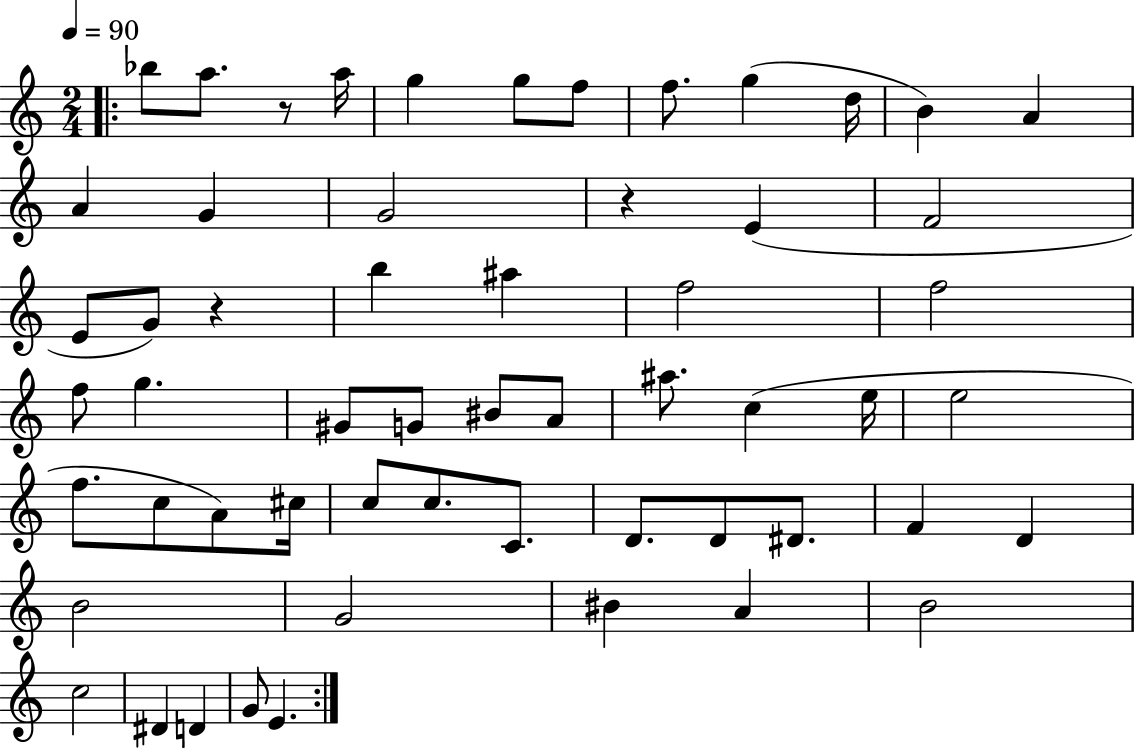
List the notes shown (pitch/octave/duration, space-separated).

Bb5/e A5/e. R/e A5/s G5/q G5/e F5/e F5/e. G5/q D5/s B4/q A4/q A4/q G4/q G4/h R/q E4/q F4/h E4/e G4/e R/q B5/q A#5/q F5/h F5/h F5/e G5/q. G#4/e G4/e B#4/e A4/e A#5/e. C5/q E5/s E5/h F5/e. C5/e A4/e C#5/s C5/e C5/e. C4/e. D4/e. D4/e D#4/e. F4/q D4/q B4/h G4/h B#4/q A4/q B4/h C5/h D#4/q D4/q G4/e E4/q.